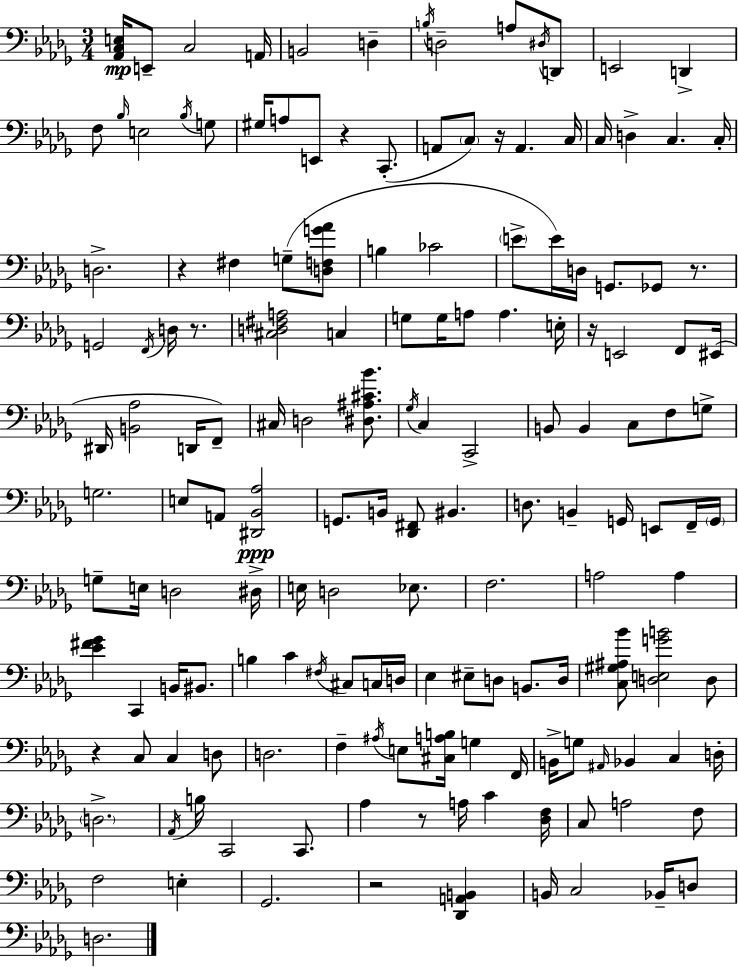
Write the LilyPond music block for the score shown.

{
  \clef bass
  \numericTimeSignature
  \time 3/4
  \key bes \minor
  <aes, c e>16\mp e,8-- c2 a,16 | b,2 d4-- | \acciaccatura { b16 } d2-- a8 \acciaccatura { dis16 } d,8 | e,2 d,4-> | \break f8 \grace { bes16 } e2 \acciaccatura { bes16 } g8 | gis16 a8 e,8 r4 c,8.-.( | a,8 \parenthesize c8) r16 a,4. c16 | c16 d4-> c4. c16-. | \break d2.-> | r4 fis4 g8--( <d f g' aes'>8 | b4 ces'2 | \parenthesize e'8-> e'16) d16 g,8. ges,8 r8. | \break g,2 \acciaccatura { f,16 } d16 r8. | <cis d fis a>2 c4 | g8 g16 a8 a4. e16-. | r16 e,2 f,8 eis,16( | \break dis,16 <b, aes>2 d,16 f,8--) | cis16 d2 <dis ais cis' bes'>8. | \acciaccatura { ges16 } c4 c,2-> | b,8 b,4 c8 f8 g8-> | \break g2. | e8 a,8 <dis, bes, aes>2\ppp | g,8. b,16 <des, fis,>8 bis,4. | d8. b,4-- g,16 e,8 f,16-- \parenthesize g,16 | \break g8-- e16 d2 dis16-> | e16 d2 ees8. | f2. | a2 a4 | \break <ees' fis' ges'>4 c,4 b,16 bis,8. | b4 c'4 \acciaccatura { fis16 } cis8 c16 d16 | ees4 eis8-- d8 b,8. d16 | <c gis ais bes'>8 <d e g' b'>2 d8 | \break r4 c8 c4 d8 | d2. | f4-- \acciaccatura { ais16 } e8 <cis a b>16 g4 f,16 | b,16-> g8 \grace { ais,16 } bes,4 c4 d16-. | \break \parenthesize d2.-> | \acciaccatura { aes,16 } b16 c,2 c,8. | aes4 r8 a16 c'4 <des f>16 | c8 a2 f8 | \break f2 e4-. | ges,2. | r2 <des, a, b,>4 | b,16 c2 bes,16-- d8 | \break d2. | \bar "|."
}